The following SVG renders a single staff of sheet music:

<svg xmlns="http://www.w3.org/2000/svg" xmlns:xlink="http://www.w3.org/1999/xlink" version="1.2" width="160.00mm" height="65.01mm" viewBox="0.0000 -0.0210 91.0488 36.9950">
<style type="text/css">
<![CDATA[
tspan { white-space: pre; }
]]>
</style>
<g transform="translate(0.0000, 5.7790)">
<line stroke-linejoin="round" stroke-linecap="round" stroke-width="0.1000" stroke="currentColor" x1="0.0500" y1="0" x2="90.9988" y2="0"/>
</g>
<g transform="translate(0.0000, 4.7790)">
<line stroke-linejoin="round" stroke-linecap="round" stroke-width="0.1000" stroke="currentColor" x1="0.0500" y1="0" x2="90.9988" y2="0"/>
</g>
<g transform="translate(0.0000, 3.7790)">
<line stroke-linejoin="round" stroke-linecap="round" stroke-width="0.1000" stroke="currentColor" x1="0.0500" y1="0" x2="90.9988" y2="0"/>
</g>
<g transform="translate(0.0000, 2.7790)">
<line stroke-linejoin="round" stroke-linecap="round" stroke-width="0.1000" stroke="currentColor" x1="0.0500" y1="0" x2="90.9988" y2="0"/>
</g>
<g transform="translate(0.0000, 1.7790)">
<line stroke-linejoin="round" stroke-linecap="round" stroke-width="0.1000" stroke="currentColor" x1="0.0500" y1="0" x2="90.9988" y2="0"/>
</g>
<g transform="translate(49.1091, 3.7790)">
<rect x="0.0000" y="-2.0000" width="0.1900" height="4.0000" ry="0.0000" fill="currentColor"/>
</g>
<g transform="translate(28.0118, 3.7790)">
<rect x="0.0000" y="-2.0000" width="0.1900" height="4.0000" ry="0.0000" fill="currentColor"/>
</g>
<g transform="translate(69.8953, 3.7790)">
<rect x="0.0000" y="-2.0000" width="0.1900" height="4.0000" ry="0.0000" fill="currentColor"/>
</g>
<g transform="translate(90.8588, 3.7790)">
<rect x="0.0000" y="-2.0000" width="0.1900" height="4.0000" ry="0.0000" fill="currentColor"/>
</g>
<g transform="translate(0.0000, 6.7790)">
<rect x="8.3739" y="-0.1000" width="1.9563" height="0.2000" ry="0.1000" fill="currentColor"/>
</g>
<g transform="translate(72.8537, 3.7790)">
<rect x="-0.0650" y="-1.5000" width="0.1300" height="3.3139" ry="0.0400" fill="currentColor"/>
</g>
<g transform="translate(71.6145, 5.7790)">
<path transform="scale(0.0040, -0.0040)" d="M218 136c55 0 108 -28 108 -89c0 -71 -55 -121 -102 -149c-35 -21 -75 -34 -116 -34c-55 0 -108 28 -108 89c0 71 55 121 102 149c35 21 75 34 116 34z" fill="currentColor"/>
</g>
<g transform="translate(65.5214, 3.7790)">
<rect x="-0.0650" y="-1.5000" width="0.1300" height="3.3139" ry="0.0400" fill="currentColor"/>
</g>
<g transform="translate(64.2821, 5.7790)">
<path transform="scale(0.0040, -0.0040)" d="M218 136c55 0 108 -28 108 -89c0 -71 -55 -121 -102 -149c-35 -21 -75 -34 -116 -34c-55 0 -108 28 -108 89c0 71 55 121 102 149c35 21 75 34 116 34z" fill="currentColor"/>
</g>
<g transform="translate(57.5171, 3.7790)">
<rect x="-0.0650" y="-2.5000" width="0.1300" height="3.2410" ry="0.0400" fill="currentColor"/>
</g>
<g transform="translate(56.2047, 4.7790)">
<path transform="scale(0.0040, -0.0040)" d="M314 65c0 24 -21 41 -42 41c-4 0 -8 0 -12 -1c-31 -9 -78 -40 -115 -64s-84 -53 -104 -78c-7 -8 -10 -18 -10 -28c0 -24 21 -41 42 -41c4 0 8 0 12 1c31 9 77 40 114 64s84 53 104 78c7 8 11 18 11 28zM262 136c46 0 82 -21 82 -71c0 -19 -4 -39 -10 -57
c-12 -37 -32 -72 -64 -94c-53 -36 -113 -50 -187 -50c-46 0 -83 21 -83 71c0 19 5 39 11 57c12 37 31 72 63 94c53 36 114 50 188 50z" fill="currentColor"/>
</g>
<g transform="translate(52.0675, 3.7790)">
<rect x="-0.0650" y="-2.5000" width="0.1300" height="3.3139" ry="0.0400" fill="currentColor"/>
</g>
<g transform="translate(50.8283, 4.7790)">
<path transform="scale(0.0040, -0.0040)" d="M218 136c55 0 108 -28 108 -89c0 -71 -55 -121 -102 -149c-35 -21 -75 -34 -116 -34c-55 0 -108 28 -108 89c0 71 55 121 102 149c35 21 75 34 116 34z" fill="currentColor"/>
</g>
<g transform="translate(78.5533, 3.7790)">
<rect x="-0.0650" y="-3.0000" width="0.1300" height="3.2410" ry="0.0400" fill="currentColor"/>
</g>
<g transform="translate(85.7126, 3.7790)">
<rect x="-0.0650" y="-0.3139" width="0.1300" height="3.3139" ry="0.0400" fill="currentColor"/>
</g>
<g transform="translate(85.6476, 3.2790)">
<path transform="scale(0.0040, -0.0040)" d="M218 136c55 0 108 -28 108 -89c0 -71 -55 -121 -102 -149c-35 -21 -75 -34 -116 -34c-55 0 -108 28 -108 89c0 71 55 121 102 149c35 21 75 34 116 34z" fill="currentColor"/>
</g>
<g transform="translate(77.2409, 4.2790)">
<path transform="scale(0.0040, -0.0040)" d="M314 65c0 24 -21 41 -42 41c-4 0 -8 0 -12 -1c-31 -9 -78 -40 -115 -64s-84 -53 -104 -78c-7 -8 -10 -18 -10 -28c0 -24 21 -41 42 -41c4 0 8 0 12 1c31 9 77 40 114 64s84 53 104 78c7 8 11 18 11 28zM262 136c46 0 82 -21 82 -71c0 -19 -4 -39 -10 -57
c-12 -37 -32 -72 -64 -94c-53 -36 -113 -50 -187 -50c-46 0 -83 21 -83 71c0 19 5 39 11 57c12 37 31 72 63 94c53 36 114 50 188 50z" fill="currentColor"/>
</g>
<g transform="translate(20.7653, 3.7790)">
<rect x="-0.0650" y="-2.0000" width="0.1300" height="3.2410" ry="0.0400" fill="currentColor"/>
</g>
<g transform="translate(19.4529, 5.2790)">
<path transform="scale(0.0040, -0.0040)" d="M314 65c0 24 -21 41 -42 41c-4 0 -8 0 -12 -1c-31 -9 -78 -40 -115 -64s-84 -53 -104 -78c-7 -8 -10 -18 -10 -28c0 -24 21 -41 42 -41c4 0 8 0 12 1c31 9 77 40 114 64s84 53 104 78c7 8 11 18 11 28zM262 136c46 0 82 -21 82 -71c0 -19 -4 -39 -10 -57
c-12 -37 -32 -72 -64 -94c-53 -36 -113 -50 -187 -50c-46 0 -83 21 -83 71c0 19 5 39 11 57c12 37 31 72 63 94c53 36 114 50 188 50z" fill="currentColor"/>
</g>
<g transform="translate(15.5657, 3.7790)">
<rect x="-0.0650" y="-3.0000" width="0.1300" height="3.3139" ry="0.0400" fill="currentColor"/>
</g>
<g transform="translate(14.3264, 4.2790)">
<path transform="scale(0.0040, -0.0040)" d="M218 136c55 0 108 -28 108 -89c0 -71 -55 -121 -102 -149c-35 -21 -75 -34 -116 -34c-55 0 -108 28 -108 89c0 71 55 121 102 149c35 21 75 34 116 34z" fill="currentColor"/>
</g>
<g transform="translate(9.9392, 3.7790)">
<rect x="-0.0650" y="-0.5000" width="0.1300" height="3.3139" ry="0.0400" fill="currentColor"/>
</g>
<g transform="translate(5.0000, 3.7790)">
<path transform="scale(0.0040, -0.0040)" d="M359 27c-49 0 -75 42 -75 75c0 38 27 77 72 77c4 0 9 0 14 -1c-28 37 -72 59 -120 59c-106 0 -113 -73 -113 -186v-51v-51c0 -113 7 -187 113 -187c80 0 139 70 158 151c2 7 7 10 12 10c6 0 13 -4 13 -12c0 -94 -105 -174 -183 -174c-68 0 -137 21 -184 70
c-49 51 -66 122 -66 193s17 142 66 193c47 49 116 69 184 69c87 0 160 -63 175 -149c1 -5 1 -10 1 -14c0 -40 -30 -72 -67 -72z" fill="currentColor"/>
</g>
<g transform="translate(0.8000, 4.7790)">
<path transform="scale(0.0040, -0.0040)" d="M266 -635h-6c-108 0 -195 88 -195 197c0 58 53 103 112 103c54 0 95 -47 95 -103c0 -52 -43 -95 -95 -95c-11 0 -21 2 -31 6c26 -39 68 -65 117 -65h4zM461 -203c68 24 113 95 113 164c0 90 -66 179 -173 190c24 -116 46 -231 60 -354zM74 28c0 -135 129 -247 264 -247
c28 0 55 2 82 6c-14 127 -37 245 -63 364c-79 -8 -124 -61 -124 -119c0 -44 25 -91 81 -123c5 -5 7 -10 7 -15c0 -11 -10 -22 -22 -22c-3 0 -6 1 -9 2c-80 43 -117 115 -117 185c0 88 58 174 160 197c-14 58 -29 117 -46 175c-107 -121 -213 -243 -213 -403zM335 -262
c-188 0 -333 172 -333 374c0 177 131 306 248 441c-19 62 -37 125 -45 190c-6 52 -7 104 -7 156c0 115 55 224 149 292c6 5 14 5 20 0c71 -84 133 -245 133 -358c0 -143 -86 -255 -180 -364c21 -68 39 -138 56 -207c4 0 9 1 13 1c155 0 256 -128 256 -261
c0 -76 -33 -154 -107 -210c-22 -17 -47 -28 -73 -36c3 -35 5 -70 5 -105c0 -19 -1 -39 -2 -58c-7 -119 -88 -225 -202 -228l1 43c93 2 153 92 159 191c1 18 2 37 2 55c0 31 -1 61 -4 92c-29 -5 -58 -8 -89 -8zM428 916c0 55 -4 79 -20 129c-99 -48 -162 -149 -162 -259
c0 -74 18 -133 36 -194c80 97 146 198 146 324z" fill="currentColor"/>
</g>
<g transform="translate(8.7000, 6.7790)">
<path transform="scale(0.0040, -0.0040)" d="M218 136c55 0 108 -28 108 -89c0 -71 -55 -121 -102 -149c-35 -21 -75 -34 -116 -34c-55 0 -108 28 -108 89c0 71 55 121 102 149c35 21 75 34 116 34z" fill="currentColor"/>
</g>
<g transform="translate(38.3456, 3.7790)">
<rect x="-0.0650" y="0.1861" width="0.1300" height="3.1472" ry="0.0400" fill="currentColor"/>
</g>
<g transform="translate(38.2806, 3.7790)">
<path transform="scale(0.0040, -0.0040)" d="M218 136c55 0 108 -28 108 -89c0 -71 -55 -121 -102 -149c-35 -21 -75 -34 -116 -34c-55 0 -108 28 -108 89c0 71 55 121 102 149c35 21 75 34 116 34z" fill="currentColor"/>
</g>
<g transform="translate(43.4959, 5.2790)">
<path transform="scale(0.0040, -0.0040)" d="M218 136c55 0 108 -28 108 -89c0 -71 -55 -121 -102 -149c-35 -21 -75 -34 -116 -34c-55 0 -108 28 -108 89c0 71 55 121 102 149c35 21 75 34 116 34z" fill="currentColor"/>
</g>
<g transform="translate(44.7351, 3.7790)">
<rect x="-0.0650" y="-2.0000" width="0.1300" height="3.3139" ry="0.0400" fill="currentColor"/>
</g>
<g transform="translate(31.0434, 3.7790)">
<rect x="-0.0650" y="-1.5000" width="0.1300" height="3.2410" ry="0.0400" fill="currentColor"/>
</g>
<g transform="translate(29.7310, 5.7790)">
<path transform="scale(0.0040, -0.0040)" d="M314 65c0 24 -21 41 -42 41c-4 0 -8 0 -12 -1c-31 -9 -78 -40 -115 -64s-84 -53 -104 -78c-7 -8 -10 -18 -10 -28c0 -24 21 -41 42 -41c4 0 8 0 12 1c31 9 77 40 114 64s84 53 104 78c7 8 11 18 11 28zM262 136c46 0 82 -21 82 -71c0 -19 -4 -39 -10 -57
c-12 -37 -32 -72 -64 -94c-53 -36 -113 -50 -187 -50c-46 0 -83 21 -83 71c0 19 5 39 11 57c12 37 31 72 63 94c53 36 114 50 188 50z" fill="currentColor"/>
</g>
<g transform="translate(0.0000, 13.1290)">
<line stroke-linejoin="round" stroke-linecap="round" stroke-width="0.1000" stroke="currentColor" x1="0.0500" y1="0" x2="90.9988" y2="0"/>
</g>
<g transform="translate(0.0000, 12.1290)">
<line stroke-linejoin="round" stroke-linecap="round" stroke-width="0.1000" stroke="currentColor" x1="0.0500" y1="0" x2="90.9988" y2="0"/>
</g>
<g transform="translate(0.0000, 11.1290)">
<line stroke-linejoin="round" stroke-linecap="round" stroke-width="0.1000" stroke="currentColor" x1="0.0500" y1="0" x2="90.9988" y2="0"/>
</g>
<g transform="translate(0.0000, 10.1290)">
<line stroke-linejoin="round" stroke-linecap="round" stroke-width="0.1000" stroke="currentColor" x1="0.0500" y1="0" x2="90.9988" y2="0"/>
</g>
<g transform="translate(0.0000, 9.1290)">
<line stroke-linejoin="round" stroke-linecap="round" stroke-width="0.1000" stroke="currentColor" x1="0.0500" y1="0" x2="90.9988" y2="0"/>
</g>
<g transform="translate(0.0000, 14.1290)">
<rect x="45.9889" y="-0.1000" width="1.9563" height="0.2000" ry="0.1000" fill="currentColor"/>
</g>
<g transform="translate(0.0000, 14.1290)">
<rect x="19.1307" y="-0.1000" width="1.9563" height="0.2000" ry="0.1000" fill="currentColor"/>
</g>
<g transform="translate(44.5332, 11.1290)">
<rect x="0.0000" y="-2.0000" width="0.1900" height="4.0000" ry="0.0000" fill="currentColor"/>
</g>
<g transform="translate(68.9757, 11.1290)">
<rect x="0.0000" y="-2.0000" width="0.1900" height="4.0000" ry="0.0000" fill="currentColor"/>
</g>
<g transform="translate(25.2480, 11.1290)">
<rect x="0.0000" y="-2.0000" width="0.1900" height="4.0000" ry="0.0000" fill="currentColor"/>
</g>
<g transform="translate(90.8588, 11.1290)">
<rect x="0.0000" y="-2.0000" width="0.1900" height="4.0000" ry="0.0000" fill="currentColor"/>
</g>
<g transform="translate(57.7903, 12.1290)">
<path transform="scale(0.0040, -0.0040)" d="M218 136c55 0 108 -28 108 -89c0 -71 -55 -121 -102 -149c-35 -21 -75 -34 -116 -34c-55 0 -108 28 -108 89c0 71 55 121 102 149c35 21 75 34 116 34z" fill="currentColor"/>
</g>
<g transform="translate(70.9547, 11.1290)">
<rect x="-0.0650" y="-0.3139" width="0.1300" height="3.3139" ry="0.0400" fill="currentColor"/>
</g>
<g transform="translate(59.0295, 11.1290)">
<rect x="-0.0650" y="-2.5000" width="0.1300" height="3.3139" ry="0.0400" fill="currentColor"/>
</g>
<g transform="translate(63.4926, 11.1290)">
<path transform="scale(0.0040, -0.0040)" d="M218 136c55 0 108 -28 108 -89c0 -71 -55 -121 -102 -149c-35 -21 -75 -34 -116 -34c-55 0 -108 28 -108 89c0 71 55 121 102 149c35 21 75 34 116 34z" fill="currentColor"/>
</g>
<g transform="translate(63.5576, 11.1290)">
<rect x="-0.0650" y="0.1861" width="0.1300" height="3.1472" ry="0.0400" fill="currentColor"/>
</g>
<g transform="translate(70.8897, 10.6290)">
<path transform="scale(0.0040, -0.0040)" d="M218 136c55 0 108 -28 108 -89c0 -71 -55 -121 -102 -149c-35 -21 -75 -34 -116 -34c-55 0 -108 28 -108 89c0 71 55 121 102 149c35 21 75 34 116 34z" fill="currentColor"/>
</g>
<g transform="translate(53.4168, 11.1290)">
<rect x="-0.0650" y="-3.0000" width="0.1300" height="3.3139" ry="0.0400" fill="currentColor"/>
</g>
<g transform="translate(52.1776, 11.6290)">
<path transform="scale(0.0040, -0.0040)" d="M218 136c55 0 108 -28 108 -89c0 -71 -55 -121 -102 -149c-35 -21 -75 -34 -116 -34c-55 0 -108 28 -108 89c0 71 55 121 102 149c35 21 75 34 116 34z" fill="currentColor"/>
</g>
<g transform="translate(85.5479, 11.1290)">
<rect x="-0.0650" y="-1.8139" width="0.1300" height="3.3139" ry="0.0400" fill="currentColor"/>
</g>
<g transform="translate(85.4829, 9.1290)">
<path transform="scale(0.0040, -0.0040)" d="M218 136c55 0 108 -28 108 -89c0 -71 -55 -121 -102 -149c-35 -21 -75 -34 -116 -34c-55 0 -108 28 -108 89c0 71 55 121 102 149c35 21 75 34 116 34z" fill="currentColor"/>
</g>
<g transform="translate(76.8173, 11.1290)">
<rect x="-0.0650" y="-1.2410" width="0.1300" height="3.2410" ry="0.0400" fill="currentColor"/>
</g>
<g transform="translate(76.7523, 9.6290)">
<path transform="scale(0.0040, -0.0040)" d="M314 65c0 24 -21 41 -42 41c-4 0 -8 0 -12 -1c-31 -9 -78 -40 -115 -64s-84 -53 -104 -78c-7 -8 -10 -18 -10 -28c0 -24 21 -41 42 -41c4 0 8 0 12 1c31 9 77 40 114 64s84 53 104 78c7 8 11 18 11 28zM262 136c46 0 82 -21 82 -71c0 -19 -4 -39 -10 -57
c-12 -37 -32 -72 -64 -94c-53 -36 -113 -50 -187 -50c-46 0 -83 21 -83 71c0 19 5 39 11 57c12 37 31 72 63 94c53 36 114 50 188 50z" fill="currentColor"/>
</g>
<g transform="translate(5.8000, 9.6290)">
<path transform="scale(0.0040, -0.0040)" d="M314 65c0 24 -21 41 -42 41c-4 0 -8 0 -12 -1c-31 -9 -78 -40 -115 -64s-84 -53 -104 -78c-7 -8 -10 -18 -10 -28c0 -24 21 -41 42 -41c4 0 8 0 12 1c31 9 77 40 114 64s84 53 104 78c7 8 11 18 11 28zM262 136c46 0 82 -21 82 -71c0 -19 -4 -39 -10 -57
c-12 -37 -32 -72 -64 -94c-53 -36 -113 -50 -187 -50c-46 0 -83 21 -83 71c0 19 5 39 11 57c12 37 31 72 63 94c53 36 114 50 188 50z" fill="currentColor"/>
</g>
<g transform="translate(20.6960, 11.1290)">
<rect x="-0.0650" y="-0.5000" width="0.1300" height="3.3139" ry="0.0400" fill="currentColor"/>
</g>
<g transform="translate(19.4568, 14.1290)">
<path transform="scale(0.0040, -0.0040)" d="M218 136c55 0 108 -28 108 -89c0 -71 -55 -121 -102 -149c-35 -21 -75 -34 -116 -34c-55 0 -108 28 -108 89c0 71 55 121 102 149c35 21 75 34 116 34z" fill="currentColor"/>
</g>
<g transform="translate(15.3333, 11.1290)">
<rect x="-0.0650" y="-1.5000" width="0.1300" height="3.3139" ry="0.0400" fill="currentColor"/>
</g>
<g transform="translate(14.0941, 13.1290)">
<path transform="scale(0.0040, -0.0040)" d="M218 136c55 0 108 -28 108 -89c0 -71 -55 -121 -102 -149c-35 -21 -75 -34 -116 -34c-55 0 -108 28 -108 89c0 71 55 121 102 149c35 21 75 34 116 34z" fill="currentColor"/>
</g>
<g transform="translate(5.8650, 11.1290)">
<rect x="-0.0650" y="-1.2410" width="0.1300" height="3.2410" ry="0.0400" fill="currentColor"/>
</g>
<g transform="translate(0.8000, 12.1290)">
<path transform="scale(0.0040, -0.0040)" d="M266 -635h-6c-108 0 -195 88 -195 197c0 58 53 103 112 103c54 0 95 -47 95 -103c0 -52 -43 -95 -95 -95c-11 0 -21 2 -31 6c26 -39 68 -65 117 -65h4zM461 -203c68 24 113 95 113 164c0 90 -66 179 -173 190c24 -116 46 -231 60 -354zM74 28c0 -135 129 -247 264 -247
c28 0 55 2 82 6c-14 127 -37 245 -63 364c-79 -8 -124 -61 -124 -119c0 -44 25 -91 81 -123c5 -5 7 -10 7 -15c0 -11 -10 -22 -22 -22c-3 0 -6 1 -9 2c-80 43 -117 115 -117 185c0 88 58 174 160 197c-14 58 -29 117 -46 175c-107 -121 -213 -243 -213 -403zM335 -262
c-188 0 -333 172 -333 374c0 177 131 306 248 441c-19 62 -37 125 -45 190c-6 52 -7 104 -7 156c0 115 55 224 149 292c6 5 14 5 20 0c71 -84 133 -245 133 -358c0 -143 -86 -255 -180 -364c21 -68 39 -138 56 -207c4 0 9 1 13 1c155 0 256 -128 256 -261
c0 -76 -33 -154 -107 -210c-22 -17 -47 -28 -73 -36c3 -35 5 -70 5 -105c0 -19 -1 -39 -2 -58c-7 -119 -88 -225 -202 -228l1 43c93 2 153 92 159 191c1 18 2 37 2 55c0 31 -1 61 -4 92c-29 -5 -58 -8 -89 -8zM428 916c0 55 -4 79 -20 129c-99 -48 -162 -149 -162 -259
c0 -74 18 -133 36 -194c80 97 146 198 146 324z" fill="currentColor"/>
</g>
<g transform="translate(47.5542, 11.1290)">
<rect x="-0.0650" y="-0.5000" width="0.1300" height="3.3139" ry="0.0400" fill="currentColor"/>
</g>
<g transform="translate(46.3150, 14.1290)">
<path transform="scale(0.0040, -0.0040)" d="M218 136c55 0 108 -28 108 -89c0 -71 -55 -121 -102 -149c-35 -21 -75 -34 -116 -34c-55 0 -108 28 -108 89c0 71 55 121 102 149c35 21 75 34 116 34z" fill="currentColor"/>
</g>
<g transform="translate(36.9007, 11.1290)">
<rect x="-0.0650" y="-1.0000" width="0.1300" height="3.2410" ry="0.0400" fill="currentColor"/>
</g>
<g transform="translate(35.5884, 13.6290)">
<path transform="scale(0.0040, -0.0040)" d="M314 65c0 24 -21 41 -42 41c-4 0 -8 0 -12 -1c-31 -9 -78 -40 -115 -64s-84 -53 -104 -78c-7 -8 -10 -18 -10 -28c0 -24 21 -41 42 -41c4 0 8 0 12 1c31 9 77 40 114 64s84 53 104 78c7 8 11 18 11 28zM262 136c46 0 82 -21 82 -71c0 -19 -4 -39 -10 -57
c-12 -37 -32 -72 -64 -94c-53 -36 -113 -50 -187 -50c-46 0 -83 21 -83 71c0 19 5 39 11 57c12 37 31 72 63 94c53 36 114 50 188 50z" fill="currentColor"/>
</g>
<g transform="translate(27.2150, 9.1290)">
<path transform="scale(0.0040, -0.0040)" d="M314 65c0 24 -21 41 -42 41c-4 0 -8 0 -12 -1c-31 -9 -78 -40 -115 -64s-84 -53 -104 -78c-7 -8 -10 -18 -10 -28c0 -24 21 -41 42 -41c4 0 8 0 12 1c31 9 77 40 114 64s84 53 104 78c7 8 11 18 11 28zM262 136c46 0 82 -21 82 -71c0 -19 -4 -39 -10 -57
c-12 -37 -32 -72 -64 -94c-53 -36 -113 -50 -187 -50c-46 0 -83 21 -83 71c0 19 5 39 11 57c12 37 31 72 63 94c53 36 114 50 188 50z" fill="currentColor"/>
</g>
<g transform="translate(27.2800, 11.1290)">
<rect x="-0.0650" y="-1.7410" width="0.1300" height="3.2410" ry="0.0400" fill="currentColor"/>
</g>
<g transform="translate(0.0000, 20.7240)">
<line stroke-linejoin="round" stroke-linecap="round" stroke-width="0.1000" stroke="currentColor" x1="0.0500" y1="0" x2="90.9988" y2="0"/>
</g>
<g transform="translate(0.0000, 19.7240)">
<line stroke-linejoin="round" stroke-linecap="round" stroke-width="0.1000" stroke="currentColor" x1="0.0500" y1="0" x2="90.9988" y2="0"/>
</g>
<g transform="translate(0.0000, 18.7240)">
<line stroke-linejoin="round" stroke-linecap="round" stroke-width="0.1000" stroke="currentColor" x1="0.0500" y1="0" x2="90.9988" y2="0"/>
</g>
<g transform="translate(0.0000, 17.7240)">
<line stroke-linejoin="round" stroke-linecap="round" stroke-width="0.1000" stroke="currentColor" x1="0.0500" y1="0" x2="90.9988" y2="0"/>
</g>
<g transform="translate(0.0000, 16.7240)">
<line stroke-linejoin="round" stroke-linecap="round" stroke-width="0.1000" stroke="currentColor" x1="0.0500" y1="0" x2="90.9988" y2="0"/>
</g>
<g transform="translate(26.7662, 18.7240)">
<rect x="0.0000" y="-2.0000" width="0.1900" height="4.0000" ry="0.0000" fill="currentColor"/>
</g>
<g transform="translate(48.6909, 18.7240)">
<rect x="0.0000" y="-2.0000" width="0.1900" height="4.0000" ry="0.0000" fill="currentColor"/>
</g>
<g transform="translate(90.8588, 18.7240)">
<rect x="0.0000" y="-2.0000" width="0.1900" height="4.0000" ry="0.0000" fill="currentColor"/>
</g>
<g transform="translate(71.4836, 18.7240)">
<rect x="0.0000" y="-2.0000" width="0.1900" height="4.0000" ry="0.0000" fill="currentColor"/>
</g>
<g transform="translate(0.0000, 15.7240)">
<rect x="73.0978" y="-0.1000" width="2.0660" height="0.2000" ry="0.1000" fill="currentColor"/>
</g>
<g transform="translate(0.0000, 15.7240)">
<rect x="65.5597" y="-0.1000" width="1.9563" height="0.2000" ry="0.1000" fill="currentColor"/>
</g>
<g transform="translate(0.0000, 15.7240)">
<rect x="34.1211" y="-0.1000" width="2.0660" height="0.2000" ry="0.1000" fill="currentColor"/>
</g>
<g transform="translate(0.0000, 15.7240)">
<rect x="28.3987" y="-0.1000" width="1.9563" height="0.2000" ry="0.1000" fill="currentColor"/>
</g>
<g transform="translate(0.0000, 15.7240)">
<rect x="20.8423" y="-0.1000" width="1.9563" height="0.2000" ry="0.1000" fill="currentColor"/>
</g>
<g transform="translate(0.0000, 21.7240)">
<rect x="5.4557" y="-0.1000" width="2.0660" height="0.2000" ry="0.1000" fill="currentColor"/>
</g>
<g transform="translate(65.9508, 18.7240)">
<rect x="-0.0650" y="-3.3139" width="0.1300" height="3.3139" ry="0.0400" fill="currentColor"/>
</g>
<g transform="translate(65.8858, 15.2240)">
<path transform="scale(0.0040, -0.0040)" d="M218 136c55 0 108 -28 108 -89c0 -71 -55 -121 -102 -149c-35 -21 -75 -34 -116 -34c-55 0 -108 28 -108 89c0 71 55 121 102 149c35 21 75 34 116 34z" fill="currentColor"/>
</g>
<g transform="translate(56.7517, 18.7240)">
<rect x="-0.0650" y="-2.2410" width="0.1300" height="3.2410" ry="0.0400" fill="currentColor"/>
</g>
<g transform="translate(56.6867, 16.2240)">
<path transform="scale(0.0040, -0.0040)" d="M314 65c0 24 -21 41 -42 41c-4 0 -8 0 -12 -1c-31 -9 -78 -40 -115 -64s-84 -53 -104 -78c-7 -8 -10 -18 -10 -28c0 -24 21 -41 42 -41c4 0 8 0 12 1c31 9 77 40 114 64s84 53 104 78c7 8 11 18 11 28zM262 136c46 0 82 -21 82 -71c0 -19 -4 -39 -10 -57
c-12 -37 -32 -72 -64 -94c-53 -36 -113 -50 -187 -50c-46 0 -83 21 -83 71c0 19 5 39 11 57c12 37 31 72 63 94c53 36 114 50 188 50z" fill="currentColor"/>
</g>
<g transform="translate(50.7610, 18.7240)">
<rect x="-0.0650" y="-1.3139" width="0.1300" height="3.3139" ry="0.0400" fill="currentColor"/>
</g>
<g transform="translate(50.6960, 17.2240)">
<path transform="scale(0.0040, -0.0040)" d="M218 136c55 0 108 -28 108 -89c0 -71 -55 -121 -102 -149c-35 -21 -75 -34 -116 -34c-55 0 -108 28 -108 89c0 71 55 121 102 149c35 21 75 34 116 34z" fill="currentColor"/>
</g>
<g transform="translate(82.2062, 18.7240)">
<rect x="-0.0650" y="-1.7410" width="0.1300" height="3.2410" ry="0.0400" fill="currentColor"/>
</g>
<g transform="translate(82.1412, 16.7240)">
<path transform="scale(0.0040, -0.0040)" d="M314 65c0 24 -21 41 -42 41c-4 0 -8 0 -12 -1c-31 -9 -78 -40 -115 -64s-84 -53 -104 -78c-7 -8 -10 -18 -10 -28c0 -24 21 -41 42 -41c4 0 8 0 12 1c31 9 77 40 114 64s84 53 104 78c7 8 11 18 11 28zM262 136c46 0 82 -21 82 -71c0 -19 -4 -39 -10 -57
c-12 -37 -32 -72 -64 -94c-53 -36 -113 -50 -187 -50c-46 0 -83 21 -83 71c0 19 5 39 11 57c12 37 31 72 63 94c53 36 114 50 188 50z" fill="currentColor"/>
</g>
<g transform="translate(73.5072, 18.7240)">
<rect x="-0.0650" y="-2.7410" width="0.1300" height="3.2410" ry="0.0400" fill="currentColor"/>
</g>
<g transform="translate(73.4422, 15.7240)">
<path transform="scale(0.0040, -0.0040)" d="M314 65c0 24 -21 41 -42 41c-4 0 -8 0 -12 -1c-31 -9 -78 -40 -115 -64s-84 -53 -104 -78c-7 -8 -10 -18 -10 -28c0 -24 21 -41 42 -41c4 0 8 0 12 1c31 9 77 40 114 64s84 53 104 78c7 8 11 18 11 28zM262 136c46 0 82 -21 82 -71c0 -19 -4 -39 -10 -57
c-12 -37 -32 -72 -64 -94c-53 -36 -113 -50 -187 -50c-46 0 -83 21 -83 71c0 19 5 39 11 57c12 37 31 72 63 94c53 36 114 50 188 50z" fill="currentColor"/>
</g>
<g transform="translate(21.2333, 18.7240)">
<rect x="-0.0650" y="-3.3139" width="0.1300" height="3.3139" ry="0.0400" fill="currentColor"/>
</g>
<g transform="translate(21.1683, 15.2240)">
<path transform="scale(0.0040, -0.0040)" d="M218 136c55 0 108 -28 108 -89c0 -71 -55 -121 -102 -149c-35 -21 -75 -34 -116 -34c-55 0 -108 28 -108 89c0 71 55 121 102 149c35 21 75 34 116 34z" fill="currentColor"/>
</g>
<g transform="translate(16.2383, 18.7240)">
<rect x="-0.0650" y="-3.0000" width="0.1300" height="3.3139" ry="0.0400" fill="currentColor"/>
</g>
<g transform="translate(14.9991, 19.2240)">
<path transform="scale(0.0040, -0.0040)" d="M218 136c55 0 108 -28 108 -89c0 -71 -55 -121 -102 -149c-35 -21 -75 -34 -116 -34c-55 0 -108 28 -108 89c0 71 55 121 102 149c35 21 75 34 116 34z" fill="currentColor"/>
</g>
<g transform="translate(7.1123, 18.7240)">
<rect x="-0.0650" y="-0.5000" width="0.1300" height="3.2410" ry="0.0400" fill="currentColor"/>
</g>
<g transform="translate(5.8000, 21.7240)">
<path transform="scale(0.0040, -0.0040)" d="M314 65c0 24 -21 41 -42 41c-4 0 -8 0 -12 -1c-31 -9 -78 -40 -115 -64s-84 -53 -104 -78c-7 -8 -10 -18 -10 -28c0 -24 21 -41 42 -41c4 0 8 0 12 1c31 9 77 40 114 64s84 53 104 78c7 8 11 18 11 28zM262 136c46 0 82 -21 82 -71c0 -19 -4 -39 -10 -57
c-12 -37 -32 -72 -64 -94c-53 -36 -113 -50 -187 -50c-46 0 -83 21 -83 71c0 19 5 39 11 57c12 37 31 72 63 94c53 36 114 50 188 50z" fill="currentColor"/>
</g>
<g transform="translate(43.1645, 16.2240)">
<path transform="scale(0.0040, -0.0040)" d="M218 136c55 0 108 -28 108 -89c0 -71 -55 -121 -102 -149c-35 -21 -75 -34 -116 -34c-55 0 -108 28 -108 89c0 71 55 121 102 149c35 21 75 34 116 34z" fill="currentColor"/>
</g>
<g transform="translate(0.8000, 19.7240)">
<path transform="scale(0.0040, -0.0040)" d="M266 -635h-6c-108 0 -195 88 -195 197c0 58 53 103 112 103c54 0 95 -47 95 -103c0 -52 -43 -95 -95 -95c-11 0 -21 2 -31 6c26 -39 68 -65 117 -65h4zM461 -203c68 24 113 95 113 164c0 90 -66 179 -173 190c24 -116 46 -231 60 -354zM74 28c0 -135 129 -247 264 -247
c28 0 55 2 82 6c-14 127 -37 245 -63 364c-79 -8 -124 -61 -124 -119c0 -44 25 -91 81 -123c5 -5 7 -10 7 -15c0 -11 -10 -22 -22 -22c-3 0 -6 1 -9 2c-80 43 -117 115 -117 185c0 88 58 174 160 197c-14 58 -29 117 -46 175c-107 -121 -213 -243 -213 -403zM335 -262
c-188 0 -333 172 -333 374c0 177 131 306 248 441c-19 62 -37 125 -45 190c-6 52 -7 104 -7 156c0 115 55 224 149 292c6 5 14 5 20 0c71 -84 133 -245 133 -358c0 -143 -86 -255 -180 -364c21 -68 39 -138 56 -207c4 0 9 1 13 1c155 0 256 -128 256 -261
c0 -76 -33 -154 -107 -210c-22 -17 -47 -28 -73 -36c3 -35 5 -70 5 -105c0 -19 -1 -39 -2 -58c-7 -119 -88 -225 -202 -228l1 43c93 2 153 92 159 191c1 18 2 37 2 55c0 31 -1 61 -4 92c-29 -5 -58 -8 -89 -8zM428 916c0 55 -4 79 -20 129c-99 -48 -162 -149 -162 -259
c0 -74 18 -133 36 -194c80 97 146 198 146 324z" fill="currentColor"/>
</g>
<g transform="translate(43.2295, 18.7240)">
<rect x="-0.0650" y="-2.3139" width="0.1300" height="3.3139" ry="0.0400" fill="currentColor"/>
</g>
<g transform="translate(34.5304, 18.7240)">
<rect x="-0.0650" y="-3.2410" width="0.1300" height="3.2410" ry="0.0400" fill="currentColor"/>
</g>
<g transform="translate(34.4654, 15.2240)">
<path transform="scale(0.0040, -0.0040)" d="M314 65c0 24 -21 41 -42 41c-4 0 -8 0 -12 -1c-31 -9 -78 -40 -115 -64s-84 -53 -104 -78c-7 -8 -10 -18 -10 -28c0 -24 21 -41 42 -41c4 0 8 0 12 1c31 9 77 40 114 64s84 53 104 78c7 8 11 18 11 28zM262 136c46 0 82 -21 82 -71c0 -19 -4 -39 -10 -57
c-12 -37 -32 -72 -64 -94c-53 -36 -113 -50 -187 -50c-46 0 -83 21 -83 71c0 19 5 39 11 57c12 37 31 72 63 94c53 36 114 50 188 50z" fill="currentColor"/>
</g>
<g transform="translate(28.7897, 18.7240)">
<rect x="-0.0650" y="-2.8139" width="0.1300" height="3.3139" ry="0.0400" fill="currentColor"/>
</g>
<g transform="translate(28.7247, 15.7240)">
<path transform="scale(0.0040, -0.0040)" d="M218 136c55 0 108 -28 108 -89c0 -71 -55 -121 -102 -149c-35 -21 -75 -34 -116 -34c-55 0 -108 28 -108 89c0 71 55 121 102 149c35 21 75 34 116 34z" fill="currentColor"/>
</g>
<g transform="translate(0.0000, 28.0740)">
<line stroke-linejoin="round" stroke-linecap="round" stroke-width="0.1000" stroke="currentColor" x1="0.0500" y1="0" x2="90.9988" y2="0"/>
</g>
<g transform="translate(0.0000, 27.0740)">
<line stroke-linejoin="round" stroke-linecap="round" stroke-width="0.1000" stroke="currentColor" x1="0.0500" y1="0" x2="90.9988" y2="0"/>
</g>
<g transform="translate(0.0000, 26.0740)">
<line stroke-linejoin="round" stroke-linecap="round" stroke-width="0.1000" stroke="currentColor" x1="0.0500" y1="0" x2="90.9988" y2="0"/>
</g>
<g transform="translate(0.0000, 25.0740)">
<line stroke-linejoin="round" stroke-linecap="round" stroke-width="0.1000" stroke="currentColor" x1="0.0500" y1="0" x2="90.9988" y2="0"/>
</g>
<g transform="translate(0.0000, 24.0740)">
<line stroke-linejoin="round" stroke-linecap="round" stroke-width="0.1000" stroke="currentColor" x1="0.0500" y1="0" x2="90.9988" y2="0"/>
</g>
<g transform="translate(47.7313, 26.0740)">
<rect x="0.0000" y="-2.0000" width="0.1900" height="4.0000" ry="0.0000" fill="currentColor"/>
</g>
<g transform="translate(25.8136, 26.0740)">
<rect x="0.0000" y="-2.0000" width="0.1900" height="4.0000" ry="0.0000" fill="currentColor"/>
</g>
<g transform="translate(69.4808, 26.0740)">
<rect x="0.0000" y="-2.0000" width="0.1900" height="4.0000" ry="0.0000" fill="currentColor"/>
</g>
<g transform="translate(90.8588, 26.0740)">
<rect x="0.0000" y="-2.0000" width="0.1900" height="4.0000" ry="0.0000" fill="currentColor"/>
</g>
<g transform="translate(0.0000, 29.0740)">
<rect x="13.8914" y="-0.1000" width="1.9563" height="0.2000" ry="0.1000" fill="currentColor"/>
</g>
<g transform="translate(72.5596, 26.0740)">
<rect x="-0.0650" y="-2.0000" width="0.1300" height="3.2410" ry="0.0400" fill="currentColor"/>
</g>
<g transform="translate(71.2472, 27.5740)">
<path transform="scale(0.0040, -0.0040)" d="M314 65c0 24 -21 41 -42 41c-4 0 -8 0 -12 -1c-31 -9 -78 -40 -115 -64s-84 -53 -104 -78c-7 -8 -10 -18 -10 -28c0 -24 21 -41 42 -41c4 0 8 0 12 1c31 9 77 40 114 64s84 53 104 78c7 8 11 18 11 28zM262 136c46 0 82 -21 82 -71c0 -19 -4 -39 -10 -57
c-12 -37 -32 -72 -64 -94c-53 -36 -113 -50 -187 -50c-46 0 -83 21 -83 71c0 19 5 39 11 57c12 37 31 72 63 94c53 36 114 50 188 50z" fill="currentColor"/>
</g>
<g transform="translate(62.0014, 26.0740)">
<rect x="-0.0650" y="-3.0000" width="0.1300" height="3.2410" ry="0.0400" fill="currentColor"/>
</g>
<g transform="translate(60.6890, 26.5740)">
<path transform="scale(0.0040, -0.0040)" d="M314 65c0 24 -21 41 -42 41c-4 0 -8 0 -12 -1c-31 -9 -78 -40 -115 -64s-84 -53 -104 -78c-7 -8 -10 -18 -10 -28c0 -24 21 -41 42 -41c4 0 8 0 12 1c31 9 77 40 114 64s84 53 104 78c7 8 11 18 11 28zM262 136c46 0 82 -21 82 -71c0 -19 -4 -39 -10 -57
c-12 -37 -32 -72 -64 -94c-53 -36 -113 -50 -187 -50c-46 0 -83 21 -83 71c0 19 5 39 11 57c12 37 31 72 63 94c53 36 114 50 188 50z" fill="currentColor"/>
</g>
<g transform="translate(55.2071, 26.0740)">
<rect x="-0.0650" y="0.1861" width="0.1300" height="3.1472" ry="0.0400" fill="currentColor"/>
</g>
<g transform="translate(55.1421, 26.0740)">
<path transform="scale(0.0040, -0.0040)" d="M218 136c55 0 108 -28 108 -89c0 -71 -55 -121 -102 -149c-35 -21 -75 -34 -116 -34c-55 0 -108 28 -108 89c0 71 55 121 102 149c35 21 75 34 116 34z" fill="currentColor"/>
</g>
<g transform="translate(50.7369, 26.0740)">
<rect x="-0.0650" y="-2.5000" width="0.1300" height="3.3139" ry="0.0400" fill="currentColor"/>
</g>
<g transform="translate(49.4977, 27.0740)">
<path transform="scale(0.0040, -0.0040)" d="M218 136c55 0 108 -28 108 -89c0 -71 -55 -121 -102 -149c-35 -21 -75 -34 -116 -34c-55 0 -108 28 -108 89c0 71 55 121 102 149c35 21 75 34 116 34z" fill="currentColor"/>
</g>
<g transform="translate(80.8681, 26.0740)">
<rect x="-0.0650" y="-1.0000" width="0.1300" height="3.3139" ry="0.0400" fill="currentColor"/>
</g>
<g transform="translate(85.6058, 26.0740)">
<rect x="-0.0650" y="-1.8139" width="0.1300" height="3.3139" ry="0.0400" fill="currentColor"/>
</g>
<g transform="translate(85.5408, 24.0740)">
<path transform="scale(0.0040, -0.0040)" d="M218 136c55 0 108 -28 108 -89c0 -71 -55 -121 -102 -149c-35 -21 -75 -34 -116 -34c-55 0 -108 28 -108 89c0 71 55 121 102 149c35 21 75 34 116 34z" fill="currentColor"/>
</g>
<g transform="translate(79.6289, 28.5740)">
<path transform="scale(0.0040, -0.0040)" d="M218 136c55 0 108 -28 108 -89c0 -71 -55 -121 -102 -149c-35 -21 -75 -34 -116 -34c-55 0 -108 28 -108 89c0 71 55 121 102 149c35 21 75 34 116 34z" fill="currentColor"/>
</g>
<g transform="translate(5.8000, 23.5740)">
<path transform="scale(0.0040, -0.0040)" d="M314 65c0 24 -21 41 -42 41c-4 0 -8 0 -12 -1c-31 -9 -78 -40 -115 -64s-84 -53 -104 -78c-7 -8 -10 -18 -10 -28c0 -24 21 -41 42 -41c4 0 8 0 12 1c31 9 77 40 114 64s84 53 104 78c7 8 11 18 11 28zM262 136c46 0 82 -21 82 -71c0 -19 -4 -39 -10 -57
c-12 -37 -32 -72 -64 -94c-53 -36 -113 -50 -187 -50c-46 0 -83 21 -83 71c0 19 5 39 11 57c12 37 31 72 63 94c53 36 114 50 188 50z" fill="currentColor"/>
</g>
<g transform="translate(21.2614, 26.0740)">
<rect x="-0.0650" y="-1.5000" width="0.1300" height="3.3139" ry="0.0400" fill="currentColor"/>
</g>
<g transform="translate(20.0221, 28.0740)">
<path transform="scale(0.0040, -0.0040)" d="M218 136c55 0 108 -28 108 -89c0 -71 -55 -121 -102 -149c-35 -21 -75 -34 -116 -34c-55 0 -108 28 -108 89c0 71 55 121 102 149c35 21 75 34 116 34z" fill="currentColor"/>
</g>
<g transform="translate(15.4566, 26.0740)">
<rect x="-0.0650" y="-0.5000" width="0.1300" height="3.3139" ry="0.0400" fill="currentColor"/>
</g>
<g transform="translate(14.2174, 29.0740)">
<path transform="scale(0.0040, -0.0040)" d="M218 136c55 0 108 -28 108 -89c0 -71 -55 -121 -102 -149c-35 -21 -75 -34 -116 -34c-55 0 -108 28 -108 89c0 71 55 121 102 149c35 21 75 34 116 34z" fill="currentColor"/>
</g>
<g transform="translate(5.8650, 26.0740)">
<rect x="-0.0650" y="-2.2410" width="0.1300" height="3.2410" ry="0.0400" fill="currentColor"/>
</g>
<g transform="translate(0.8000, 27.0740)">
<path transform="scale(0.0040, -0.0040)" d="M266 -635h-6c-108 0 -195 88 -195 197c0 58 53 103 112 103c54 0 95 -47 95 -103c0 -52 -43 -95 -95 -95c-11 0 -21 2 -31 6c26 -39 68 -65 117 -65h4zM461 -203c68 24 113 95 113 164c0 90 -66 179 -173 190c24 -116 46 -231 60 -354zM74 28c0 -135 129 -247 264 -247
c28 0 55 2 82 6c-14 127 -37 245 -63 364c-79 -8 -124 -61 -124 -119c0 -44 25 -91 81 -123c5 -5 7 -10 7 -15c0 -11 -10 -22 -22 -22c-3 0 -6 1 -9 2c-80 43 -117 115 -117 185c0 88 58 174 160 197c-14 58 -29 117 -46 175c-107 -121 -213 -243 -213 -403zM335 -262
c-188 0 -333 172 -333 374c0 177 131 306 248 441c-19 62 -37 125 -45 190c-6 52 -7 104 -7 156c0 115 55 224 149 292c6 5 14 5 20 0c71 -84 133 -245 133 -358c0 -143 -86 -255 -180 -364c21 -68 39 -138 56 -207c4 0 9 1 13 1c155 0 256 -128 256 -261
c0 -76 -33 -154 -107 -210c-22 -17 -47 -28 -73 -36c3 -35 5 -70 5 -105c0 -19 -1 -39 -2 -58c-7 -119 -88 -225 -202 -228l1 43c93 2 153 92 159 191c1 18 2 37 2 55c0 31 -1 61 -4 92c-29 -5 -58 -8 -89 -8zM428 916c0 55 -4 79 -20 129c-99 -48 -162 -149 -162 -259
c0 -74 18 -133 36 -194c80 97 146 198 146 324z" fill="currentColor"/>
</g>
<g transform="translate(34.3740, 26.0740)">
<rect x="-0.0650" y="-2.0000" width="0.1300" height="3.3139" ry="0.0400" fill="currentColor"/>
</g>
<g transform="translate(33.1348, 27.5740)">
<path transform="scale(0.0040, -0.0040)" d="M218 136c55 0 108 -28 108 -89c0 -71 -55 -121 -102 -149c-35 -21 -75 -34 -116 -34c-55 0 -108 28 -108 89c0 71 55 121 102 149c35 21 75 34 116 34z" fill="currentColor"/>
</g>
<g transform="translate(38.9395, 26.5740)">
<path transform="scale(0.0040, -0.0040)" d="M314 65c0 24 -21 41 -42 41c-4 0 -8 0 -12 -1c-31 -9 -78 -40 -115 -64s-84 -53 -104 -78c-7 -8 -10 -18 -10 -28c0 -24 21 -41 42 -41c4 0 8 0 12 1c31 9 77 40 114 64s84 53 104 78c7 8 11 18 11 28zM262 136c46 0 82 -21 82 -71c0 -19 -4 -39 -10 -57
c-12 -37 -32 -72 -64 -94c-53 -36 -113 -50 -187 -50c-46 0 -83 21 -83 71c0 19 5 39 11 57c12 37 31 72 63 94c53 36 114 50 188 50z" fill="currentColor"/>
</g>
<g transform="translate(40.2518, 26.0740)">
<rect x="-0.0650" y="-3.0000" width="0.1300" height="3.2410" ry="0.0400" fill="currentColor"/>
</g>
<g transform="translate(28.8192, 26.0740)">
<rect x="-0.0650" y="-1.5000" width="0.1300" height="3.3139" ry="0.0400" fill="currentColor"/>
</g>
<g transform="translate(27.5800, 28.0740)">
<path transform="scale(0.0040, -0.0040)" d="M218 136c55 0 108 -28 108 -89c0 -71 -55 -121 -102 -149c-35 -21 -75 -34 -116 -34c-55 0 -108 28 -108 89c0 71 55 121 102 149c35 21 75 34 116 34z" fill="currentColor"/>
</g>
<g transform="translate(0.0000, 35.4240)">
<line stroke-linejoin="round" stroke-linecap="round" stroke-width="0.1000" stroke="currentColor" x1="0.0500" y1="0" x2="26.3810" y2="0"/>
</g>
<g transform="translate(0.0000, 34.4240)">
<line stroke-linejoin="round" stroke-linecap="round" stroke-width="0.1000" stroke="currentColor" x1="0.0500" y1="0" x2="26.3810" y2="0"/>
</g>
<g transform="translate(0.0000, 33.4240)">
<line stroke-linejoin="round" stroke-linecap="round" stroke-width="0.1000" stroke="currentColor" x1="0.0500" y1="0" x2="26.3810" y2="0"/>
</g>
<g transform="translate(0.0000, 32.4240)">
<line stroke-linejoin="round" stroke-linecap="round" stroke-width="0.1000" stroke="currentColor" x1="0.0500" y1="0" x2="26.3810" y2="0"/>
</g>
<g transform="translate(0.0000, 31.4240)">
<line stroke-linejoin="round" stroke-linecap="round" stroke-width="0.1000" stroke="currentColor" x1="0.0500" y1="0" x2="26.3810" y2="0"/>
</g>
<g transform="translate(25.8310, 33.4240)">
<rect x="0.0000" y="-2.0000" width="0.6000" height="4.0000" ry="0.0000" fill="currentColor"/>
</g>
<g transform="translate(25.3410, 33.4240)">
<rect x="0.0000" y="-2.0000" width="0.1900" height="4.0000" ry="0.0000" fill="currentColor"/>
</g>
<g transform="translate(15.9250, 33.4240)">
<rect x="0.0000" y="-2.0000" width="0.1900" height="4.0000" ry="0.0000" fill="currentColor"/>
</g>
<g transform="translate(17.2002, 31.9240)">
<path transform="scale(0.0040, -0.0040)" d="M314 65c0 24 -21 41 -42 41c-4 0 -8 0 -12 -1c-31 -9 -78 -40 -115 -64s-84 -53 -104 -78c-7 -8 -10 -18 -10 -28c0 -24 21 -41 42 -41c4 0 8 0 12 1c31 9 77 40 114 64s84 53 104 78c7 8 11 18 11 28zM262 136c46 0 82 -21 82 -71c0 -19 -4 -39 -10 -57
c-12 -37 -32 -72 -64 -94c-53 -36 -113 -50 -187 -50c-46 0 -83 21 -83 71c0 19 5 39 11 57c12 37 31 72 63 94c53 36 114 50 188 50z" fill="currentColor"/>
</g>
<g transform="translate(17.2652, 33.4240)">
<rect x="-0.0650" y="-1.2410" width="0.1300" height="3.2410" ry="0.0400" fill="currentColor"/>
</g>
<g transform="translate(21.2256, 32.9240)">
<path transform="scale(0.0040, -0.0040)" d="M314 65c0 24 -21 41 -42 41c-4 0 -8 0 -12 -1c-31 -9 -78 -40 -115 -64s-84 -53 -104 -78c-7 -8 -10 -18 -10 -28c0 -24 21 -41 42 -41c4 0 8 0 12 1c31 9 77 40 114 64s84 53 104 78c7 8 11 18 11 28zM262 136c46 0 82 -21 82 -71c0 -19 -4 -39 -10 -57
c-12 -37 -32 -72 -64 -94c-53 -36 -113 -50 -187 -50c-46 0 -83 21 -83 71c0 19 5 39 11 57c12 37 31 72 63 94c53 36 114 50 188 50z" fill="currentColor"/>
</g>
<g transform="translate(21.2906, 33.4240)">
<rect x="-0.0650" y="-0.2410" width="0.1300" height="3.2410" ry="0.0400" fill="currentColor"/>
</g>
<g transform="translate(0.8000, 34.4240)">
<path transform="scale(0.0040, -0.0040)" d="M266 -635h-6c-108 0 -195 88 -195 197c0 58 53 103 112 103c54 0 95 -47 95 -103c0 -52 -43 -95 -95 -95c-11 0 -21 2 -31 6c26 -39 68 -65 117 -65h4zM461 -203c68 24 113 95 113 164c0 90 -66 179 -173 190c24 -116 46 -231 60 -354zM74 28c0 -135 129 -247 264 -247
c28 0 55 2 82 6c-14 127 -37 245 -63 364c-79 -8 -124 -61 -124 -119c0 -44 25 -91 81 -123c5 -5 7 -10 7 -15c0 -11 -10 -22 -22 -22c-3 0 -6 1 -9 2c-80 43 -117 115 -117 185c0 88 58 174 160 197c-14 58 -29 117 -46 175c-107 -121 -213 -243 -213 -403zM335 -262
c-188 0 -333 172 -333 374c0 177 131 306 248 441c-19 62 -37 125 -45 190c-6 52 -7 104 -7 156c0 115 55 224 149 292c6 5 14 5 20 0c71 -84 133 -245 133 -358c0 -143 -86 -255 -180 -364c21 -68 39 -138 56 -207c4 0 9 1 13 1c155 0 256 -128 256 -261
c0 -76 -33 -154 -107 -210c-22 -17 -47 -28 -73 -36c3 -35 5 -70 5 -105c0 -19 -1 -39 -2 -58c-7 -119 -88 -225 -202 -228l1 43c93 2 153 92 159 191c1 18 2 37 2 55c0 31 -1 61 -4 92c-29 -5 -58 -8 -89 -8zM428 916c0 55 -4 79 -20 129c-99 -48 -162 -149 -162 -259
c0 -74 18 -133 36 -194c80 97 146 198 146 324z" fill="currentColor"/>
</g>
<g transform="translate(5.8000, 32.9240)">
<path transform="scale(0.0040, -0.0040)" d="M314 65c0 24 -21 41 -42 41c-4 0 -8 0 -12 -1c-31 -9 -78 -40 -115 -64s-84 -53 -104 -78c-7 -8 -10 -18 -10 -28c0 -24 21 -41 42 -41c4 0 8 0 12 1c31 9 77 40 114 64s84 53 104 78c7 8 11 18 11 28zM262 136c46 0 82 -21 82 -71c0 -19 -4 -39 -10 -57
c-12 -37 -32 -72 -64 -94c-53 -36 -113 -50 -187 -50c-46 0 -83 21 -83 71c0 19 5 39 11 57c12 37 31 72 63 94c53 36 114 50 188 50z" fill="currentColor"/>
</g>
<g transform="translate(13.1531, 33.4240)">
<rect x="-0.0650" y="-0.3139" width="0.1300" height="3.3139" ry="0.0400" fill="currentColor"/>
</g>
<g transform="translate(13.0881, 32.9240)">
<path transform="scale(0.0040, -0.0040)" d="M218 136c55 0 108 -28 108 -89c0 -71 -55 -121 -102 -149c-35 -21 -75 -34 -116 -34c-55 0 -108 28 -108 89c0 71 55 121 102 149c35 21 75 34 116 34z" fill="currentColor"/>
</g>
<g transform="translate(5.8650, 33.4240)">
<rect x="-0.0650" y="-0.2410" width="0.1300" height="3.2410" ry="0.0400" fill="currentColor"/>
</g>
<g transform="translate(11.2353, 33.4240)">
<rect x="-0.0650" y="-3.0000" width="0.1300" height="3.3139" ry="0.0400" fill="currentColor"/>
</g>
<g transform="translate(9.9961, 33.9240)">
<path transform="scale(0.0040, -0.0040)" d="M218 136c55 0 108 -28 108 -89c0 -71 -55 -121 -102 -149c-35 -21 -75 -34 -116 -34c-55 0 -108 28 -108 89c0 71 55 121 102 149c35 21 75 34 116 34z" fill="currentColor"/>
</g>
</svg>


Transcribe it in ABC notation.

X:1
T:
M:C
L:1/8
K:C
C2 A2 F4 | E4 B2 F2 | G2 G4 E2 | E2 A4 c2 |
e4 E2 C2 | f4 D4 | C2 A2 G2 B2 | c2 e4 f2 |
C4 A2 b2 | a2 b4 g2 | e2 g4 b2 | a4 f4 |
g4 C2 E2 | E2 F2 A4 | G2 B2 A4 | F4 D2 f2 |
c4 A2 c2 | e4 c4 |]